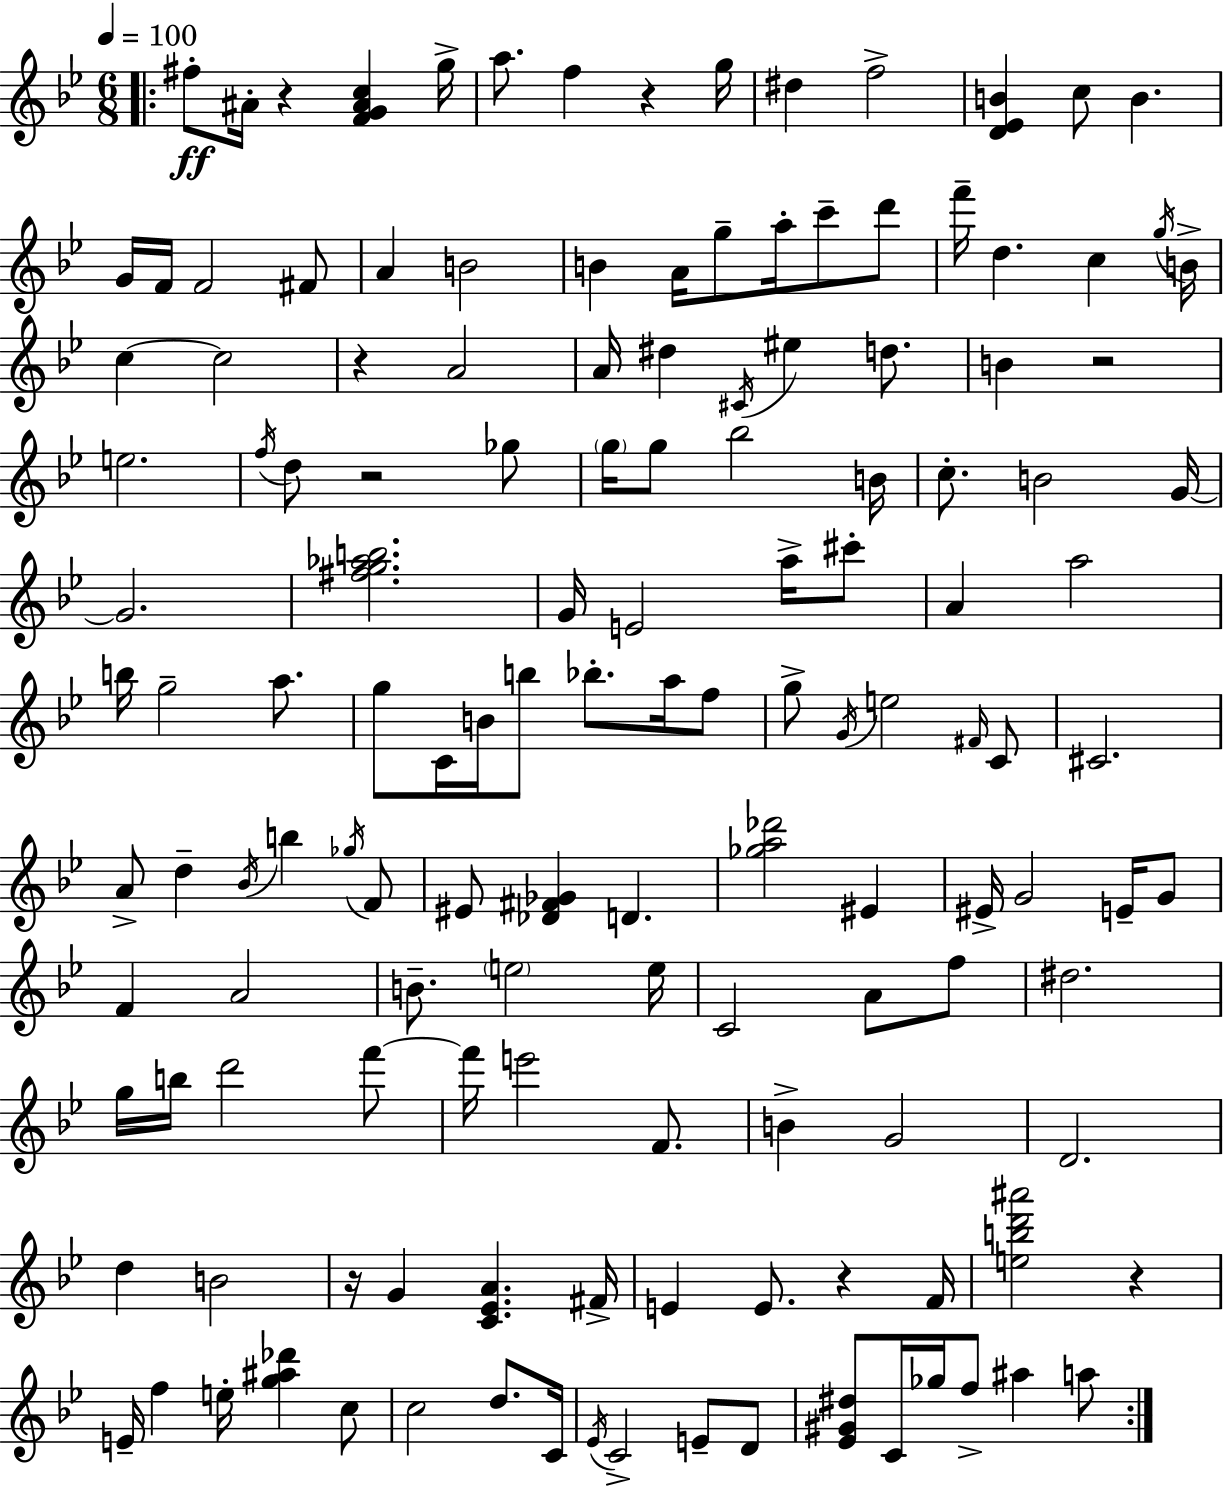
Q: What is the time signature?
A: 6/8